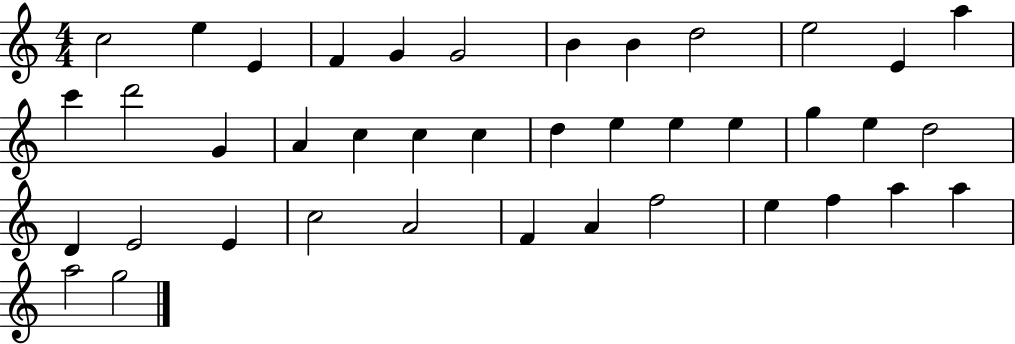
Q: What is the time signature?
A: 4/4